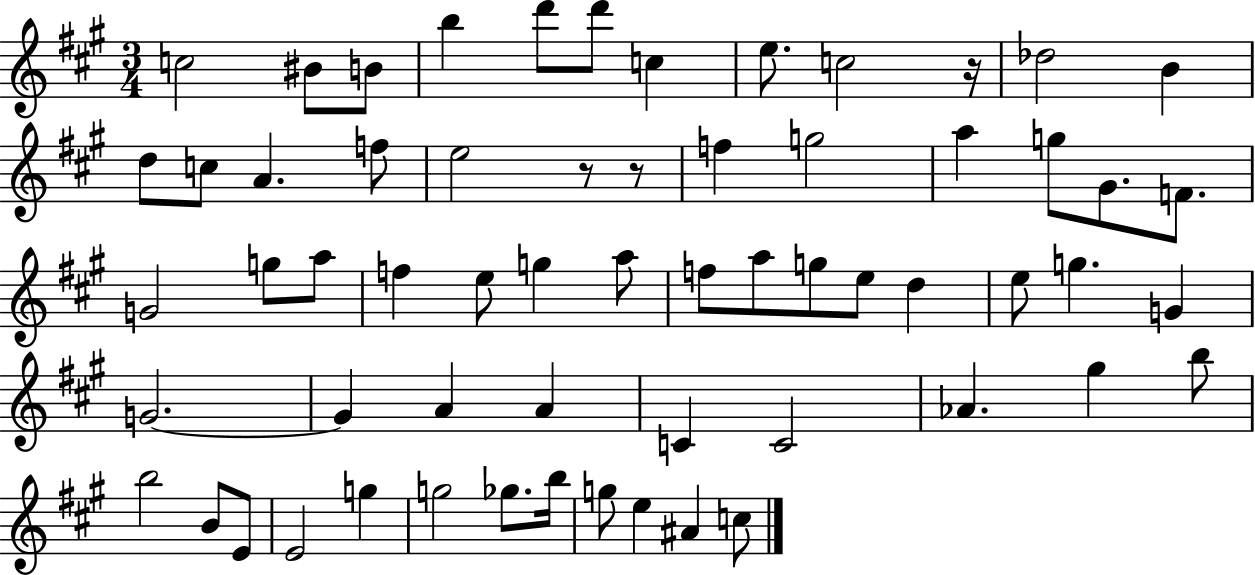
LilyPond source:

{
  \clef treble
  \numericTimeSignature
  \time 3/4
  \key a \major
  c''2 bis'8 b'8 | b''4 d'''8 d'''8 c''4 | e''8. c''2 r16 | des''2 b'4 | \break d''8 c''8 a'4. f''8 | e''2 r8 r8 | f''4 g''2 | a''4 g''8 gis'8. f'8. | \break g'2 g''8 a''8 | f''4 e''8 g''4 a''8 | f''8 a''8 g''8 e''8 d''4 | e''8 g''4. g'4 | \break g'2.~ | g'4 a'4 a'4 | c'4 c'2 | aes'4. gis''4 b''8 | \break b''2 b'8 e'8 | e'2 g''4 | g''2 ges''8. b''16 | g''8 e''4 ais'4 c''8 | \break \bar "|."
}